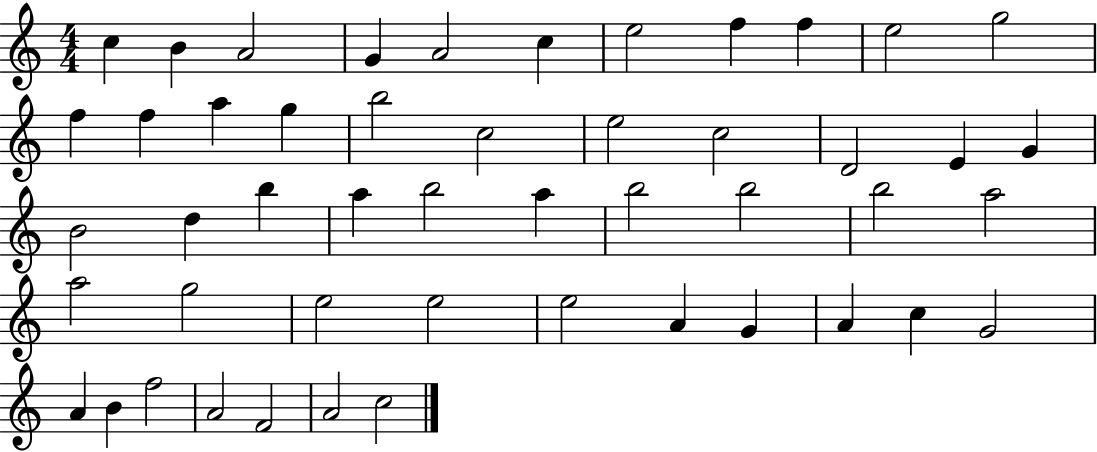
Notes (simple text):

C5/q B4/q A4/h G4/q A4/h C5/q E5/h F5/q F5/q E5/h G5/h F5/q F5/q A5/q G5/q B5/h C5/h E5/h C5/h D4/h E4/q G4/q B4/h D5/q B5/q A5/q B5/h A5/q B5/h B5/h B5/h A5/h A5/h G5/h E5/h E5/h E5/h A4/q G4/q A4/q C5/q G4/h A4/q B4/q F5/h A4/h F4/h A4/h C5/h